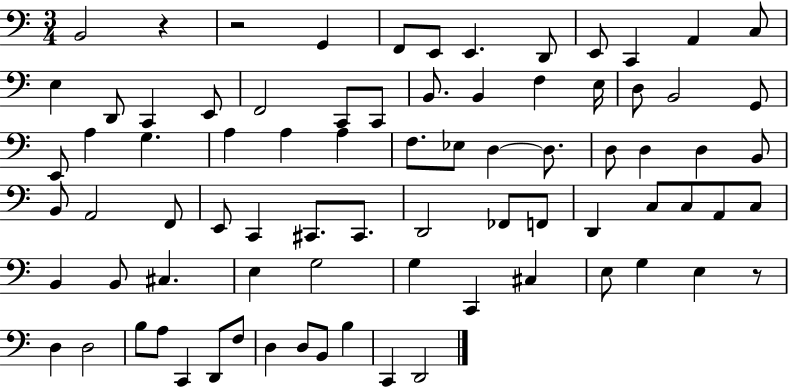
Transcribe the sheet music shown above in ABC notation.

X:1
T:
M:3/4
L:1/8
K:C clef=bass
B,,4 z2 | z4 G,,2 | F,, E,, E,,3 D,, | E,, C,,2 A,,2 C, |
E,2 D,, C,,2 E,, | F,,4 C,, C,, | B,,3/2 B,,2 F,2 E,/2 | D, B,,4 G,, |
E,, A,2 G,3 | A,2 A,2 A,2 | F,3/2 _E, D,2- D,3/2 | D, D,2 D,2 B,, |
B,, A,,4 F,, | E,, C,,2 ^C,,3/2 ^C,,3/2 | D,,4 _F,, =F,, | D,,2 C, C, A,, C, |
B,,2 B,, ^C,3 | E,2 G,4 | G,2 C,,2 ^C,2 | E, G,2 E,2 z |
D,2 D,4 | B, A, C,,2 D,, F, | D,2 D, B,, B,2 | C,,2 D,,4 |]